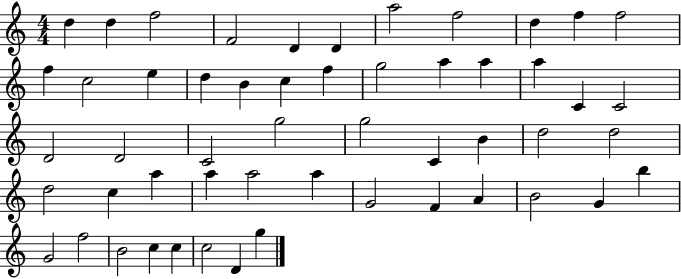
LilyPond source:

{
  \clef treble
  \numericTimeSignature
  \time 4/4
  \key c \major
  d''4 d''4 f''2 | f'2 d'4 d'4 | a''2 f''2 | d''4 f''4 f''2 | \break f''4 c''2 e''4 | d''4 b'4 c''4 f''4 | g''2 a''4 a''4 | a''4 c'4 c'2 | \break d'2 d'2 | c'2 g''2 | g''2 c'4 b'4 | d''2 d''2 | \break d''2 c''4 a''4 | a''4 a''2 a''4 | g'2 f'4 a'4 | b'2 g'4 b''4 | \break g'2 f''2 | b'2 c''4 c''4 | c''2 d'4 g''4 | \bar "|."
}